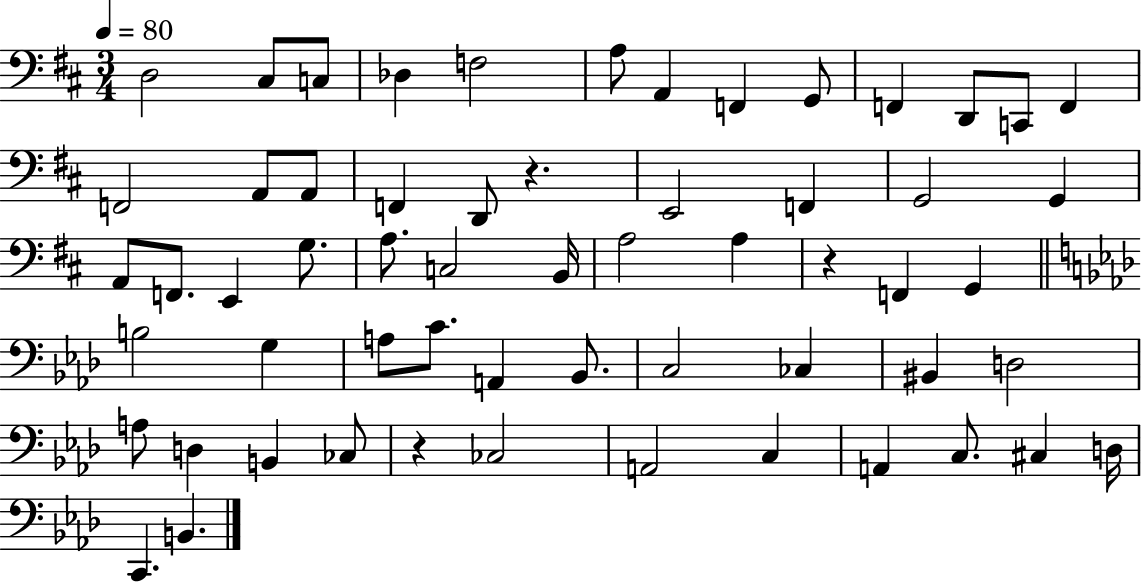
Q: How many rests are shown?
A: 3